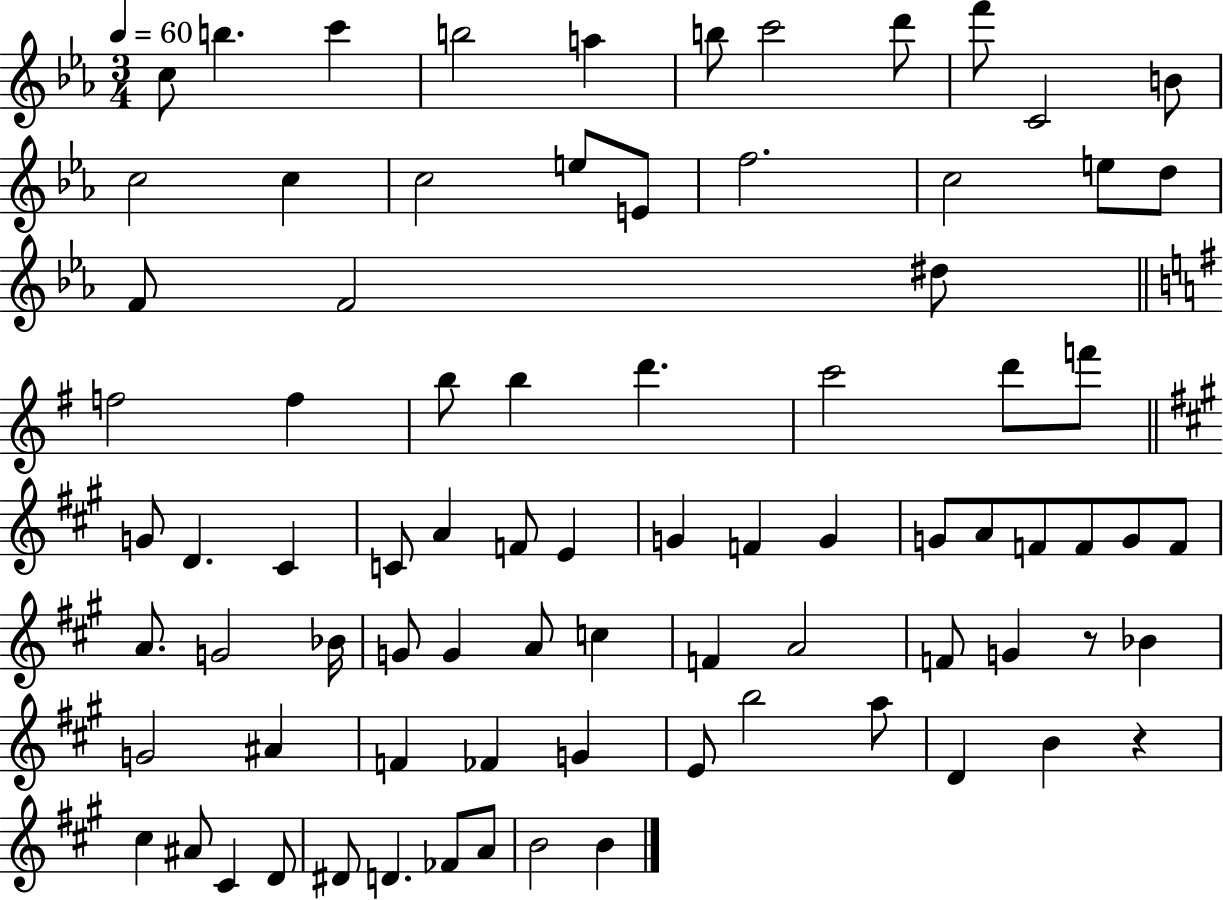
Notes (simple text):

C5/e B5/q. C6/q B5/h A5/q B5/e C6/h D6/e F6/e C4/h B4/e C5/h C5/q C5/h E5/e E4/e F5/h. C5/h E5/e D5/e F4/e F4/h D#5/e F5/h F5/q B5/e B5/q D6/q. C6/h D6/e F6/e G4/e D4/q. C#4/q C4/e A4/q F4/e E4/q G4/q F4/q G4/q G4/e A4/e F4/e F4/e G4/e F4/e A4/e. G4/h Bb4/s G4/e G4/q A4/e C5/q F4/q A4/h F4/e G4/q R/e Bb4/q G4/h A#4/q F4/q Fb4/q G4/q E4/e B5/h A5/e D4/q B4/q R/q C#5/q A#4/e C#4/q D4/e D#4/e D4/q. Fb4/e A4/e B4/h B4/q